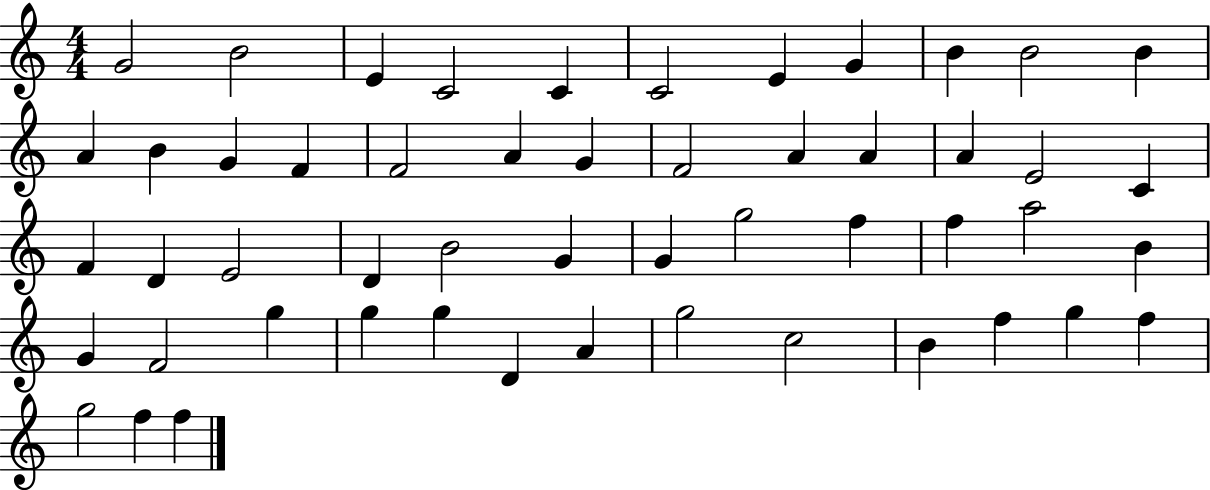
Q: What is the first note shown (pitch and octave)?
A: G4